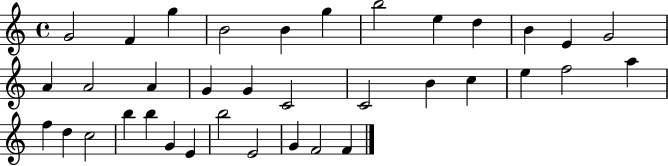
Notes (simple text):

G4/h F4/q G5/q B4/h B4/q G5/q B5/h E5/q D5/q B4/q E4/q G4/h A4/q A4/h A4/q G4/q G4/q C4/h C4/h B4/q C5/q E5/q F5/h A5/q F5/q D5/q C5/h B5/q B5/q G4/q E4/q B5/h E4/h G4/q F4/h F4/q